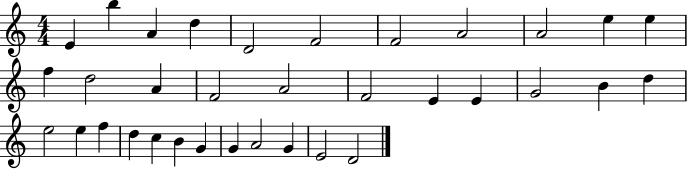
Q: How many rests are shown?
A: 0